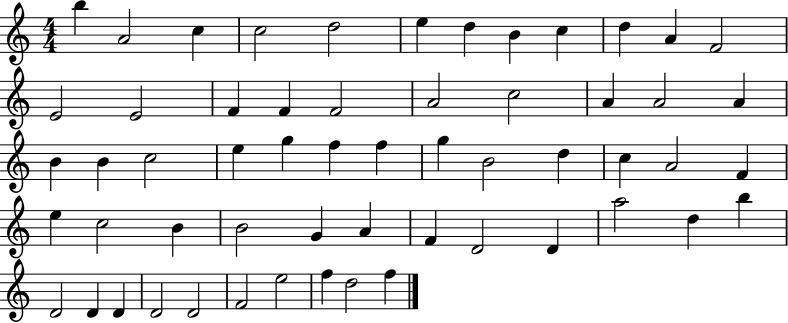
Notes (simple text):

B5/q A4/h C5/q C5/h D5/h E5/q D5/q B4/q C5/q D5/q A4/q F4/h E4/h E4/h F4/q F4/q F4/h A4/h C5/h A4/q A4/h A4/q B4/q B4/q C5/h E5/q G5/q F5/q F5/q G5/q B4/h D5/q C5/q A4/h F4/q E5/q C5/h B4/q B4/h G4/q A4/q F4/q D4/h D4/q A5/h D5/q B5/q D4/h D4/q D4/q D4/h D4/h F4/h E5/h F5/q D5/h F5/q